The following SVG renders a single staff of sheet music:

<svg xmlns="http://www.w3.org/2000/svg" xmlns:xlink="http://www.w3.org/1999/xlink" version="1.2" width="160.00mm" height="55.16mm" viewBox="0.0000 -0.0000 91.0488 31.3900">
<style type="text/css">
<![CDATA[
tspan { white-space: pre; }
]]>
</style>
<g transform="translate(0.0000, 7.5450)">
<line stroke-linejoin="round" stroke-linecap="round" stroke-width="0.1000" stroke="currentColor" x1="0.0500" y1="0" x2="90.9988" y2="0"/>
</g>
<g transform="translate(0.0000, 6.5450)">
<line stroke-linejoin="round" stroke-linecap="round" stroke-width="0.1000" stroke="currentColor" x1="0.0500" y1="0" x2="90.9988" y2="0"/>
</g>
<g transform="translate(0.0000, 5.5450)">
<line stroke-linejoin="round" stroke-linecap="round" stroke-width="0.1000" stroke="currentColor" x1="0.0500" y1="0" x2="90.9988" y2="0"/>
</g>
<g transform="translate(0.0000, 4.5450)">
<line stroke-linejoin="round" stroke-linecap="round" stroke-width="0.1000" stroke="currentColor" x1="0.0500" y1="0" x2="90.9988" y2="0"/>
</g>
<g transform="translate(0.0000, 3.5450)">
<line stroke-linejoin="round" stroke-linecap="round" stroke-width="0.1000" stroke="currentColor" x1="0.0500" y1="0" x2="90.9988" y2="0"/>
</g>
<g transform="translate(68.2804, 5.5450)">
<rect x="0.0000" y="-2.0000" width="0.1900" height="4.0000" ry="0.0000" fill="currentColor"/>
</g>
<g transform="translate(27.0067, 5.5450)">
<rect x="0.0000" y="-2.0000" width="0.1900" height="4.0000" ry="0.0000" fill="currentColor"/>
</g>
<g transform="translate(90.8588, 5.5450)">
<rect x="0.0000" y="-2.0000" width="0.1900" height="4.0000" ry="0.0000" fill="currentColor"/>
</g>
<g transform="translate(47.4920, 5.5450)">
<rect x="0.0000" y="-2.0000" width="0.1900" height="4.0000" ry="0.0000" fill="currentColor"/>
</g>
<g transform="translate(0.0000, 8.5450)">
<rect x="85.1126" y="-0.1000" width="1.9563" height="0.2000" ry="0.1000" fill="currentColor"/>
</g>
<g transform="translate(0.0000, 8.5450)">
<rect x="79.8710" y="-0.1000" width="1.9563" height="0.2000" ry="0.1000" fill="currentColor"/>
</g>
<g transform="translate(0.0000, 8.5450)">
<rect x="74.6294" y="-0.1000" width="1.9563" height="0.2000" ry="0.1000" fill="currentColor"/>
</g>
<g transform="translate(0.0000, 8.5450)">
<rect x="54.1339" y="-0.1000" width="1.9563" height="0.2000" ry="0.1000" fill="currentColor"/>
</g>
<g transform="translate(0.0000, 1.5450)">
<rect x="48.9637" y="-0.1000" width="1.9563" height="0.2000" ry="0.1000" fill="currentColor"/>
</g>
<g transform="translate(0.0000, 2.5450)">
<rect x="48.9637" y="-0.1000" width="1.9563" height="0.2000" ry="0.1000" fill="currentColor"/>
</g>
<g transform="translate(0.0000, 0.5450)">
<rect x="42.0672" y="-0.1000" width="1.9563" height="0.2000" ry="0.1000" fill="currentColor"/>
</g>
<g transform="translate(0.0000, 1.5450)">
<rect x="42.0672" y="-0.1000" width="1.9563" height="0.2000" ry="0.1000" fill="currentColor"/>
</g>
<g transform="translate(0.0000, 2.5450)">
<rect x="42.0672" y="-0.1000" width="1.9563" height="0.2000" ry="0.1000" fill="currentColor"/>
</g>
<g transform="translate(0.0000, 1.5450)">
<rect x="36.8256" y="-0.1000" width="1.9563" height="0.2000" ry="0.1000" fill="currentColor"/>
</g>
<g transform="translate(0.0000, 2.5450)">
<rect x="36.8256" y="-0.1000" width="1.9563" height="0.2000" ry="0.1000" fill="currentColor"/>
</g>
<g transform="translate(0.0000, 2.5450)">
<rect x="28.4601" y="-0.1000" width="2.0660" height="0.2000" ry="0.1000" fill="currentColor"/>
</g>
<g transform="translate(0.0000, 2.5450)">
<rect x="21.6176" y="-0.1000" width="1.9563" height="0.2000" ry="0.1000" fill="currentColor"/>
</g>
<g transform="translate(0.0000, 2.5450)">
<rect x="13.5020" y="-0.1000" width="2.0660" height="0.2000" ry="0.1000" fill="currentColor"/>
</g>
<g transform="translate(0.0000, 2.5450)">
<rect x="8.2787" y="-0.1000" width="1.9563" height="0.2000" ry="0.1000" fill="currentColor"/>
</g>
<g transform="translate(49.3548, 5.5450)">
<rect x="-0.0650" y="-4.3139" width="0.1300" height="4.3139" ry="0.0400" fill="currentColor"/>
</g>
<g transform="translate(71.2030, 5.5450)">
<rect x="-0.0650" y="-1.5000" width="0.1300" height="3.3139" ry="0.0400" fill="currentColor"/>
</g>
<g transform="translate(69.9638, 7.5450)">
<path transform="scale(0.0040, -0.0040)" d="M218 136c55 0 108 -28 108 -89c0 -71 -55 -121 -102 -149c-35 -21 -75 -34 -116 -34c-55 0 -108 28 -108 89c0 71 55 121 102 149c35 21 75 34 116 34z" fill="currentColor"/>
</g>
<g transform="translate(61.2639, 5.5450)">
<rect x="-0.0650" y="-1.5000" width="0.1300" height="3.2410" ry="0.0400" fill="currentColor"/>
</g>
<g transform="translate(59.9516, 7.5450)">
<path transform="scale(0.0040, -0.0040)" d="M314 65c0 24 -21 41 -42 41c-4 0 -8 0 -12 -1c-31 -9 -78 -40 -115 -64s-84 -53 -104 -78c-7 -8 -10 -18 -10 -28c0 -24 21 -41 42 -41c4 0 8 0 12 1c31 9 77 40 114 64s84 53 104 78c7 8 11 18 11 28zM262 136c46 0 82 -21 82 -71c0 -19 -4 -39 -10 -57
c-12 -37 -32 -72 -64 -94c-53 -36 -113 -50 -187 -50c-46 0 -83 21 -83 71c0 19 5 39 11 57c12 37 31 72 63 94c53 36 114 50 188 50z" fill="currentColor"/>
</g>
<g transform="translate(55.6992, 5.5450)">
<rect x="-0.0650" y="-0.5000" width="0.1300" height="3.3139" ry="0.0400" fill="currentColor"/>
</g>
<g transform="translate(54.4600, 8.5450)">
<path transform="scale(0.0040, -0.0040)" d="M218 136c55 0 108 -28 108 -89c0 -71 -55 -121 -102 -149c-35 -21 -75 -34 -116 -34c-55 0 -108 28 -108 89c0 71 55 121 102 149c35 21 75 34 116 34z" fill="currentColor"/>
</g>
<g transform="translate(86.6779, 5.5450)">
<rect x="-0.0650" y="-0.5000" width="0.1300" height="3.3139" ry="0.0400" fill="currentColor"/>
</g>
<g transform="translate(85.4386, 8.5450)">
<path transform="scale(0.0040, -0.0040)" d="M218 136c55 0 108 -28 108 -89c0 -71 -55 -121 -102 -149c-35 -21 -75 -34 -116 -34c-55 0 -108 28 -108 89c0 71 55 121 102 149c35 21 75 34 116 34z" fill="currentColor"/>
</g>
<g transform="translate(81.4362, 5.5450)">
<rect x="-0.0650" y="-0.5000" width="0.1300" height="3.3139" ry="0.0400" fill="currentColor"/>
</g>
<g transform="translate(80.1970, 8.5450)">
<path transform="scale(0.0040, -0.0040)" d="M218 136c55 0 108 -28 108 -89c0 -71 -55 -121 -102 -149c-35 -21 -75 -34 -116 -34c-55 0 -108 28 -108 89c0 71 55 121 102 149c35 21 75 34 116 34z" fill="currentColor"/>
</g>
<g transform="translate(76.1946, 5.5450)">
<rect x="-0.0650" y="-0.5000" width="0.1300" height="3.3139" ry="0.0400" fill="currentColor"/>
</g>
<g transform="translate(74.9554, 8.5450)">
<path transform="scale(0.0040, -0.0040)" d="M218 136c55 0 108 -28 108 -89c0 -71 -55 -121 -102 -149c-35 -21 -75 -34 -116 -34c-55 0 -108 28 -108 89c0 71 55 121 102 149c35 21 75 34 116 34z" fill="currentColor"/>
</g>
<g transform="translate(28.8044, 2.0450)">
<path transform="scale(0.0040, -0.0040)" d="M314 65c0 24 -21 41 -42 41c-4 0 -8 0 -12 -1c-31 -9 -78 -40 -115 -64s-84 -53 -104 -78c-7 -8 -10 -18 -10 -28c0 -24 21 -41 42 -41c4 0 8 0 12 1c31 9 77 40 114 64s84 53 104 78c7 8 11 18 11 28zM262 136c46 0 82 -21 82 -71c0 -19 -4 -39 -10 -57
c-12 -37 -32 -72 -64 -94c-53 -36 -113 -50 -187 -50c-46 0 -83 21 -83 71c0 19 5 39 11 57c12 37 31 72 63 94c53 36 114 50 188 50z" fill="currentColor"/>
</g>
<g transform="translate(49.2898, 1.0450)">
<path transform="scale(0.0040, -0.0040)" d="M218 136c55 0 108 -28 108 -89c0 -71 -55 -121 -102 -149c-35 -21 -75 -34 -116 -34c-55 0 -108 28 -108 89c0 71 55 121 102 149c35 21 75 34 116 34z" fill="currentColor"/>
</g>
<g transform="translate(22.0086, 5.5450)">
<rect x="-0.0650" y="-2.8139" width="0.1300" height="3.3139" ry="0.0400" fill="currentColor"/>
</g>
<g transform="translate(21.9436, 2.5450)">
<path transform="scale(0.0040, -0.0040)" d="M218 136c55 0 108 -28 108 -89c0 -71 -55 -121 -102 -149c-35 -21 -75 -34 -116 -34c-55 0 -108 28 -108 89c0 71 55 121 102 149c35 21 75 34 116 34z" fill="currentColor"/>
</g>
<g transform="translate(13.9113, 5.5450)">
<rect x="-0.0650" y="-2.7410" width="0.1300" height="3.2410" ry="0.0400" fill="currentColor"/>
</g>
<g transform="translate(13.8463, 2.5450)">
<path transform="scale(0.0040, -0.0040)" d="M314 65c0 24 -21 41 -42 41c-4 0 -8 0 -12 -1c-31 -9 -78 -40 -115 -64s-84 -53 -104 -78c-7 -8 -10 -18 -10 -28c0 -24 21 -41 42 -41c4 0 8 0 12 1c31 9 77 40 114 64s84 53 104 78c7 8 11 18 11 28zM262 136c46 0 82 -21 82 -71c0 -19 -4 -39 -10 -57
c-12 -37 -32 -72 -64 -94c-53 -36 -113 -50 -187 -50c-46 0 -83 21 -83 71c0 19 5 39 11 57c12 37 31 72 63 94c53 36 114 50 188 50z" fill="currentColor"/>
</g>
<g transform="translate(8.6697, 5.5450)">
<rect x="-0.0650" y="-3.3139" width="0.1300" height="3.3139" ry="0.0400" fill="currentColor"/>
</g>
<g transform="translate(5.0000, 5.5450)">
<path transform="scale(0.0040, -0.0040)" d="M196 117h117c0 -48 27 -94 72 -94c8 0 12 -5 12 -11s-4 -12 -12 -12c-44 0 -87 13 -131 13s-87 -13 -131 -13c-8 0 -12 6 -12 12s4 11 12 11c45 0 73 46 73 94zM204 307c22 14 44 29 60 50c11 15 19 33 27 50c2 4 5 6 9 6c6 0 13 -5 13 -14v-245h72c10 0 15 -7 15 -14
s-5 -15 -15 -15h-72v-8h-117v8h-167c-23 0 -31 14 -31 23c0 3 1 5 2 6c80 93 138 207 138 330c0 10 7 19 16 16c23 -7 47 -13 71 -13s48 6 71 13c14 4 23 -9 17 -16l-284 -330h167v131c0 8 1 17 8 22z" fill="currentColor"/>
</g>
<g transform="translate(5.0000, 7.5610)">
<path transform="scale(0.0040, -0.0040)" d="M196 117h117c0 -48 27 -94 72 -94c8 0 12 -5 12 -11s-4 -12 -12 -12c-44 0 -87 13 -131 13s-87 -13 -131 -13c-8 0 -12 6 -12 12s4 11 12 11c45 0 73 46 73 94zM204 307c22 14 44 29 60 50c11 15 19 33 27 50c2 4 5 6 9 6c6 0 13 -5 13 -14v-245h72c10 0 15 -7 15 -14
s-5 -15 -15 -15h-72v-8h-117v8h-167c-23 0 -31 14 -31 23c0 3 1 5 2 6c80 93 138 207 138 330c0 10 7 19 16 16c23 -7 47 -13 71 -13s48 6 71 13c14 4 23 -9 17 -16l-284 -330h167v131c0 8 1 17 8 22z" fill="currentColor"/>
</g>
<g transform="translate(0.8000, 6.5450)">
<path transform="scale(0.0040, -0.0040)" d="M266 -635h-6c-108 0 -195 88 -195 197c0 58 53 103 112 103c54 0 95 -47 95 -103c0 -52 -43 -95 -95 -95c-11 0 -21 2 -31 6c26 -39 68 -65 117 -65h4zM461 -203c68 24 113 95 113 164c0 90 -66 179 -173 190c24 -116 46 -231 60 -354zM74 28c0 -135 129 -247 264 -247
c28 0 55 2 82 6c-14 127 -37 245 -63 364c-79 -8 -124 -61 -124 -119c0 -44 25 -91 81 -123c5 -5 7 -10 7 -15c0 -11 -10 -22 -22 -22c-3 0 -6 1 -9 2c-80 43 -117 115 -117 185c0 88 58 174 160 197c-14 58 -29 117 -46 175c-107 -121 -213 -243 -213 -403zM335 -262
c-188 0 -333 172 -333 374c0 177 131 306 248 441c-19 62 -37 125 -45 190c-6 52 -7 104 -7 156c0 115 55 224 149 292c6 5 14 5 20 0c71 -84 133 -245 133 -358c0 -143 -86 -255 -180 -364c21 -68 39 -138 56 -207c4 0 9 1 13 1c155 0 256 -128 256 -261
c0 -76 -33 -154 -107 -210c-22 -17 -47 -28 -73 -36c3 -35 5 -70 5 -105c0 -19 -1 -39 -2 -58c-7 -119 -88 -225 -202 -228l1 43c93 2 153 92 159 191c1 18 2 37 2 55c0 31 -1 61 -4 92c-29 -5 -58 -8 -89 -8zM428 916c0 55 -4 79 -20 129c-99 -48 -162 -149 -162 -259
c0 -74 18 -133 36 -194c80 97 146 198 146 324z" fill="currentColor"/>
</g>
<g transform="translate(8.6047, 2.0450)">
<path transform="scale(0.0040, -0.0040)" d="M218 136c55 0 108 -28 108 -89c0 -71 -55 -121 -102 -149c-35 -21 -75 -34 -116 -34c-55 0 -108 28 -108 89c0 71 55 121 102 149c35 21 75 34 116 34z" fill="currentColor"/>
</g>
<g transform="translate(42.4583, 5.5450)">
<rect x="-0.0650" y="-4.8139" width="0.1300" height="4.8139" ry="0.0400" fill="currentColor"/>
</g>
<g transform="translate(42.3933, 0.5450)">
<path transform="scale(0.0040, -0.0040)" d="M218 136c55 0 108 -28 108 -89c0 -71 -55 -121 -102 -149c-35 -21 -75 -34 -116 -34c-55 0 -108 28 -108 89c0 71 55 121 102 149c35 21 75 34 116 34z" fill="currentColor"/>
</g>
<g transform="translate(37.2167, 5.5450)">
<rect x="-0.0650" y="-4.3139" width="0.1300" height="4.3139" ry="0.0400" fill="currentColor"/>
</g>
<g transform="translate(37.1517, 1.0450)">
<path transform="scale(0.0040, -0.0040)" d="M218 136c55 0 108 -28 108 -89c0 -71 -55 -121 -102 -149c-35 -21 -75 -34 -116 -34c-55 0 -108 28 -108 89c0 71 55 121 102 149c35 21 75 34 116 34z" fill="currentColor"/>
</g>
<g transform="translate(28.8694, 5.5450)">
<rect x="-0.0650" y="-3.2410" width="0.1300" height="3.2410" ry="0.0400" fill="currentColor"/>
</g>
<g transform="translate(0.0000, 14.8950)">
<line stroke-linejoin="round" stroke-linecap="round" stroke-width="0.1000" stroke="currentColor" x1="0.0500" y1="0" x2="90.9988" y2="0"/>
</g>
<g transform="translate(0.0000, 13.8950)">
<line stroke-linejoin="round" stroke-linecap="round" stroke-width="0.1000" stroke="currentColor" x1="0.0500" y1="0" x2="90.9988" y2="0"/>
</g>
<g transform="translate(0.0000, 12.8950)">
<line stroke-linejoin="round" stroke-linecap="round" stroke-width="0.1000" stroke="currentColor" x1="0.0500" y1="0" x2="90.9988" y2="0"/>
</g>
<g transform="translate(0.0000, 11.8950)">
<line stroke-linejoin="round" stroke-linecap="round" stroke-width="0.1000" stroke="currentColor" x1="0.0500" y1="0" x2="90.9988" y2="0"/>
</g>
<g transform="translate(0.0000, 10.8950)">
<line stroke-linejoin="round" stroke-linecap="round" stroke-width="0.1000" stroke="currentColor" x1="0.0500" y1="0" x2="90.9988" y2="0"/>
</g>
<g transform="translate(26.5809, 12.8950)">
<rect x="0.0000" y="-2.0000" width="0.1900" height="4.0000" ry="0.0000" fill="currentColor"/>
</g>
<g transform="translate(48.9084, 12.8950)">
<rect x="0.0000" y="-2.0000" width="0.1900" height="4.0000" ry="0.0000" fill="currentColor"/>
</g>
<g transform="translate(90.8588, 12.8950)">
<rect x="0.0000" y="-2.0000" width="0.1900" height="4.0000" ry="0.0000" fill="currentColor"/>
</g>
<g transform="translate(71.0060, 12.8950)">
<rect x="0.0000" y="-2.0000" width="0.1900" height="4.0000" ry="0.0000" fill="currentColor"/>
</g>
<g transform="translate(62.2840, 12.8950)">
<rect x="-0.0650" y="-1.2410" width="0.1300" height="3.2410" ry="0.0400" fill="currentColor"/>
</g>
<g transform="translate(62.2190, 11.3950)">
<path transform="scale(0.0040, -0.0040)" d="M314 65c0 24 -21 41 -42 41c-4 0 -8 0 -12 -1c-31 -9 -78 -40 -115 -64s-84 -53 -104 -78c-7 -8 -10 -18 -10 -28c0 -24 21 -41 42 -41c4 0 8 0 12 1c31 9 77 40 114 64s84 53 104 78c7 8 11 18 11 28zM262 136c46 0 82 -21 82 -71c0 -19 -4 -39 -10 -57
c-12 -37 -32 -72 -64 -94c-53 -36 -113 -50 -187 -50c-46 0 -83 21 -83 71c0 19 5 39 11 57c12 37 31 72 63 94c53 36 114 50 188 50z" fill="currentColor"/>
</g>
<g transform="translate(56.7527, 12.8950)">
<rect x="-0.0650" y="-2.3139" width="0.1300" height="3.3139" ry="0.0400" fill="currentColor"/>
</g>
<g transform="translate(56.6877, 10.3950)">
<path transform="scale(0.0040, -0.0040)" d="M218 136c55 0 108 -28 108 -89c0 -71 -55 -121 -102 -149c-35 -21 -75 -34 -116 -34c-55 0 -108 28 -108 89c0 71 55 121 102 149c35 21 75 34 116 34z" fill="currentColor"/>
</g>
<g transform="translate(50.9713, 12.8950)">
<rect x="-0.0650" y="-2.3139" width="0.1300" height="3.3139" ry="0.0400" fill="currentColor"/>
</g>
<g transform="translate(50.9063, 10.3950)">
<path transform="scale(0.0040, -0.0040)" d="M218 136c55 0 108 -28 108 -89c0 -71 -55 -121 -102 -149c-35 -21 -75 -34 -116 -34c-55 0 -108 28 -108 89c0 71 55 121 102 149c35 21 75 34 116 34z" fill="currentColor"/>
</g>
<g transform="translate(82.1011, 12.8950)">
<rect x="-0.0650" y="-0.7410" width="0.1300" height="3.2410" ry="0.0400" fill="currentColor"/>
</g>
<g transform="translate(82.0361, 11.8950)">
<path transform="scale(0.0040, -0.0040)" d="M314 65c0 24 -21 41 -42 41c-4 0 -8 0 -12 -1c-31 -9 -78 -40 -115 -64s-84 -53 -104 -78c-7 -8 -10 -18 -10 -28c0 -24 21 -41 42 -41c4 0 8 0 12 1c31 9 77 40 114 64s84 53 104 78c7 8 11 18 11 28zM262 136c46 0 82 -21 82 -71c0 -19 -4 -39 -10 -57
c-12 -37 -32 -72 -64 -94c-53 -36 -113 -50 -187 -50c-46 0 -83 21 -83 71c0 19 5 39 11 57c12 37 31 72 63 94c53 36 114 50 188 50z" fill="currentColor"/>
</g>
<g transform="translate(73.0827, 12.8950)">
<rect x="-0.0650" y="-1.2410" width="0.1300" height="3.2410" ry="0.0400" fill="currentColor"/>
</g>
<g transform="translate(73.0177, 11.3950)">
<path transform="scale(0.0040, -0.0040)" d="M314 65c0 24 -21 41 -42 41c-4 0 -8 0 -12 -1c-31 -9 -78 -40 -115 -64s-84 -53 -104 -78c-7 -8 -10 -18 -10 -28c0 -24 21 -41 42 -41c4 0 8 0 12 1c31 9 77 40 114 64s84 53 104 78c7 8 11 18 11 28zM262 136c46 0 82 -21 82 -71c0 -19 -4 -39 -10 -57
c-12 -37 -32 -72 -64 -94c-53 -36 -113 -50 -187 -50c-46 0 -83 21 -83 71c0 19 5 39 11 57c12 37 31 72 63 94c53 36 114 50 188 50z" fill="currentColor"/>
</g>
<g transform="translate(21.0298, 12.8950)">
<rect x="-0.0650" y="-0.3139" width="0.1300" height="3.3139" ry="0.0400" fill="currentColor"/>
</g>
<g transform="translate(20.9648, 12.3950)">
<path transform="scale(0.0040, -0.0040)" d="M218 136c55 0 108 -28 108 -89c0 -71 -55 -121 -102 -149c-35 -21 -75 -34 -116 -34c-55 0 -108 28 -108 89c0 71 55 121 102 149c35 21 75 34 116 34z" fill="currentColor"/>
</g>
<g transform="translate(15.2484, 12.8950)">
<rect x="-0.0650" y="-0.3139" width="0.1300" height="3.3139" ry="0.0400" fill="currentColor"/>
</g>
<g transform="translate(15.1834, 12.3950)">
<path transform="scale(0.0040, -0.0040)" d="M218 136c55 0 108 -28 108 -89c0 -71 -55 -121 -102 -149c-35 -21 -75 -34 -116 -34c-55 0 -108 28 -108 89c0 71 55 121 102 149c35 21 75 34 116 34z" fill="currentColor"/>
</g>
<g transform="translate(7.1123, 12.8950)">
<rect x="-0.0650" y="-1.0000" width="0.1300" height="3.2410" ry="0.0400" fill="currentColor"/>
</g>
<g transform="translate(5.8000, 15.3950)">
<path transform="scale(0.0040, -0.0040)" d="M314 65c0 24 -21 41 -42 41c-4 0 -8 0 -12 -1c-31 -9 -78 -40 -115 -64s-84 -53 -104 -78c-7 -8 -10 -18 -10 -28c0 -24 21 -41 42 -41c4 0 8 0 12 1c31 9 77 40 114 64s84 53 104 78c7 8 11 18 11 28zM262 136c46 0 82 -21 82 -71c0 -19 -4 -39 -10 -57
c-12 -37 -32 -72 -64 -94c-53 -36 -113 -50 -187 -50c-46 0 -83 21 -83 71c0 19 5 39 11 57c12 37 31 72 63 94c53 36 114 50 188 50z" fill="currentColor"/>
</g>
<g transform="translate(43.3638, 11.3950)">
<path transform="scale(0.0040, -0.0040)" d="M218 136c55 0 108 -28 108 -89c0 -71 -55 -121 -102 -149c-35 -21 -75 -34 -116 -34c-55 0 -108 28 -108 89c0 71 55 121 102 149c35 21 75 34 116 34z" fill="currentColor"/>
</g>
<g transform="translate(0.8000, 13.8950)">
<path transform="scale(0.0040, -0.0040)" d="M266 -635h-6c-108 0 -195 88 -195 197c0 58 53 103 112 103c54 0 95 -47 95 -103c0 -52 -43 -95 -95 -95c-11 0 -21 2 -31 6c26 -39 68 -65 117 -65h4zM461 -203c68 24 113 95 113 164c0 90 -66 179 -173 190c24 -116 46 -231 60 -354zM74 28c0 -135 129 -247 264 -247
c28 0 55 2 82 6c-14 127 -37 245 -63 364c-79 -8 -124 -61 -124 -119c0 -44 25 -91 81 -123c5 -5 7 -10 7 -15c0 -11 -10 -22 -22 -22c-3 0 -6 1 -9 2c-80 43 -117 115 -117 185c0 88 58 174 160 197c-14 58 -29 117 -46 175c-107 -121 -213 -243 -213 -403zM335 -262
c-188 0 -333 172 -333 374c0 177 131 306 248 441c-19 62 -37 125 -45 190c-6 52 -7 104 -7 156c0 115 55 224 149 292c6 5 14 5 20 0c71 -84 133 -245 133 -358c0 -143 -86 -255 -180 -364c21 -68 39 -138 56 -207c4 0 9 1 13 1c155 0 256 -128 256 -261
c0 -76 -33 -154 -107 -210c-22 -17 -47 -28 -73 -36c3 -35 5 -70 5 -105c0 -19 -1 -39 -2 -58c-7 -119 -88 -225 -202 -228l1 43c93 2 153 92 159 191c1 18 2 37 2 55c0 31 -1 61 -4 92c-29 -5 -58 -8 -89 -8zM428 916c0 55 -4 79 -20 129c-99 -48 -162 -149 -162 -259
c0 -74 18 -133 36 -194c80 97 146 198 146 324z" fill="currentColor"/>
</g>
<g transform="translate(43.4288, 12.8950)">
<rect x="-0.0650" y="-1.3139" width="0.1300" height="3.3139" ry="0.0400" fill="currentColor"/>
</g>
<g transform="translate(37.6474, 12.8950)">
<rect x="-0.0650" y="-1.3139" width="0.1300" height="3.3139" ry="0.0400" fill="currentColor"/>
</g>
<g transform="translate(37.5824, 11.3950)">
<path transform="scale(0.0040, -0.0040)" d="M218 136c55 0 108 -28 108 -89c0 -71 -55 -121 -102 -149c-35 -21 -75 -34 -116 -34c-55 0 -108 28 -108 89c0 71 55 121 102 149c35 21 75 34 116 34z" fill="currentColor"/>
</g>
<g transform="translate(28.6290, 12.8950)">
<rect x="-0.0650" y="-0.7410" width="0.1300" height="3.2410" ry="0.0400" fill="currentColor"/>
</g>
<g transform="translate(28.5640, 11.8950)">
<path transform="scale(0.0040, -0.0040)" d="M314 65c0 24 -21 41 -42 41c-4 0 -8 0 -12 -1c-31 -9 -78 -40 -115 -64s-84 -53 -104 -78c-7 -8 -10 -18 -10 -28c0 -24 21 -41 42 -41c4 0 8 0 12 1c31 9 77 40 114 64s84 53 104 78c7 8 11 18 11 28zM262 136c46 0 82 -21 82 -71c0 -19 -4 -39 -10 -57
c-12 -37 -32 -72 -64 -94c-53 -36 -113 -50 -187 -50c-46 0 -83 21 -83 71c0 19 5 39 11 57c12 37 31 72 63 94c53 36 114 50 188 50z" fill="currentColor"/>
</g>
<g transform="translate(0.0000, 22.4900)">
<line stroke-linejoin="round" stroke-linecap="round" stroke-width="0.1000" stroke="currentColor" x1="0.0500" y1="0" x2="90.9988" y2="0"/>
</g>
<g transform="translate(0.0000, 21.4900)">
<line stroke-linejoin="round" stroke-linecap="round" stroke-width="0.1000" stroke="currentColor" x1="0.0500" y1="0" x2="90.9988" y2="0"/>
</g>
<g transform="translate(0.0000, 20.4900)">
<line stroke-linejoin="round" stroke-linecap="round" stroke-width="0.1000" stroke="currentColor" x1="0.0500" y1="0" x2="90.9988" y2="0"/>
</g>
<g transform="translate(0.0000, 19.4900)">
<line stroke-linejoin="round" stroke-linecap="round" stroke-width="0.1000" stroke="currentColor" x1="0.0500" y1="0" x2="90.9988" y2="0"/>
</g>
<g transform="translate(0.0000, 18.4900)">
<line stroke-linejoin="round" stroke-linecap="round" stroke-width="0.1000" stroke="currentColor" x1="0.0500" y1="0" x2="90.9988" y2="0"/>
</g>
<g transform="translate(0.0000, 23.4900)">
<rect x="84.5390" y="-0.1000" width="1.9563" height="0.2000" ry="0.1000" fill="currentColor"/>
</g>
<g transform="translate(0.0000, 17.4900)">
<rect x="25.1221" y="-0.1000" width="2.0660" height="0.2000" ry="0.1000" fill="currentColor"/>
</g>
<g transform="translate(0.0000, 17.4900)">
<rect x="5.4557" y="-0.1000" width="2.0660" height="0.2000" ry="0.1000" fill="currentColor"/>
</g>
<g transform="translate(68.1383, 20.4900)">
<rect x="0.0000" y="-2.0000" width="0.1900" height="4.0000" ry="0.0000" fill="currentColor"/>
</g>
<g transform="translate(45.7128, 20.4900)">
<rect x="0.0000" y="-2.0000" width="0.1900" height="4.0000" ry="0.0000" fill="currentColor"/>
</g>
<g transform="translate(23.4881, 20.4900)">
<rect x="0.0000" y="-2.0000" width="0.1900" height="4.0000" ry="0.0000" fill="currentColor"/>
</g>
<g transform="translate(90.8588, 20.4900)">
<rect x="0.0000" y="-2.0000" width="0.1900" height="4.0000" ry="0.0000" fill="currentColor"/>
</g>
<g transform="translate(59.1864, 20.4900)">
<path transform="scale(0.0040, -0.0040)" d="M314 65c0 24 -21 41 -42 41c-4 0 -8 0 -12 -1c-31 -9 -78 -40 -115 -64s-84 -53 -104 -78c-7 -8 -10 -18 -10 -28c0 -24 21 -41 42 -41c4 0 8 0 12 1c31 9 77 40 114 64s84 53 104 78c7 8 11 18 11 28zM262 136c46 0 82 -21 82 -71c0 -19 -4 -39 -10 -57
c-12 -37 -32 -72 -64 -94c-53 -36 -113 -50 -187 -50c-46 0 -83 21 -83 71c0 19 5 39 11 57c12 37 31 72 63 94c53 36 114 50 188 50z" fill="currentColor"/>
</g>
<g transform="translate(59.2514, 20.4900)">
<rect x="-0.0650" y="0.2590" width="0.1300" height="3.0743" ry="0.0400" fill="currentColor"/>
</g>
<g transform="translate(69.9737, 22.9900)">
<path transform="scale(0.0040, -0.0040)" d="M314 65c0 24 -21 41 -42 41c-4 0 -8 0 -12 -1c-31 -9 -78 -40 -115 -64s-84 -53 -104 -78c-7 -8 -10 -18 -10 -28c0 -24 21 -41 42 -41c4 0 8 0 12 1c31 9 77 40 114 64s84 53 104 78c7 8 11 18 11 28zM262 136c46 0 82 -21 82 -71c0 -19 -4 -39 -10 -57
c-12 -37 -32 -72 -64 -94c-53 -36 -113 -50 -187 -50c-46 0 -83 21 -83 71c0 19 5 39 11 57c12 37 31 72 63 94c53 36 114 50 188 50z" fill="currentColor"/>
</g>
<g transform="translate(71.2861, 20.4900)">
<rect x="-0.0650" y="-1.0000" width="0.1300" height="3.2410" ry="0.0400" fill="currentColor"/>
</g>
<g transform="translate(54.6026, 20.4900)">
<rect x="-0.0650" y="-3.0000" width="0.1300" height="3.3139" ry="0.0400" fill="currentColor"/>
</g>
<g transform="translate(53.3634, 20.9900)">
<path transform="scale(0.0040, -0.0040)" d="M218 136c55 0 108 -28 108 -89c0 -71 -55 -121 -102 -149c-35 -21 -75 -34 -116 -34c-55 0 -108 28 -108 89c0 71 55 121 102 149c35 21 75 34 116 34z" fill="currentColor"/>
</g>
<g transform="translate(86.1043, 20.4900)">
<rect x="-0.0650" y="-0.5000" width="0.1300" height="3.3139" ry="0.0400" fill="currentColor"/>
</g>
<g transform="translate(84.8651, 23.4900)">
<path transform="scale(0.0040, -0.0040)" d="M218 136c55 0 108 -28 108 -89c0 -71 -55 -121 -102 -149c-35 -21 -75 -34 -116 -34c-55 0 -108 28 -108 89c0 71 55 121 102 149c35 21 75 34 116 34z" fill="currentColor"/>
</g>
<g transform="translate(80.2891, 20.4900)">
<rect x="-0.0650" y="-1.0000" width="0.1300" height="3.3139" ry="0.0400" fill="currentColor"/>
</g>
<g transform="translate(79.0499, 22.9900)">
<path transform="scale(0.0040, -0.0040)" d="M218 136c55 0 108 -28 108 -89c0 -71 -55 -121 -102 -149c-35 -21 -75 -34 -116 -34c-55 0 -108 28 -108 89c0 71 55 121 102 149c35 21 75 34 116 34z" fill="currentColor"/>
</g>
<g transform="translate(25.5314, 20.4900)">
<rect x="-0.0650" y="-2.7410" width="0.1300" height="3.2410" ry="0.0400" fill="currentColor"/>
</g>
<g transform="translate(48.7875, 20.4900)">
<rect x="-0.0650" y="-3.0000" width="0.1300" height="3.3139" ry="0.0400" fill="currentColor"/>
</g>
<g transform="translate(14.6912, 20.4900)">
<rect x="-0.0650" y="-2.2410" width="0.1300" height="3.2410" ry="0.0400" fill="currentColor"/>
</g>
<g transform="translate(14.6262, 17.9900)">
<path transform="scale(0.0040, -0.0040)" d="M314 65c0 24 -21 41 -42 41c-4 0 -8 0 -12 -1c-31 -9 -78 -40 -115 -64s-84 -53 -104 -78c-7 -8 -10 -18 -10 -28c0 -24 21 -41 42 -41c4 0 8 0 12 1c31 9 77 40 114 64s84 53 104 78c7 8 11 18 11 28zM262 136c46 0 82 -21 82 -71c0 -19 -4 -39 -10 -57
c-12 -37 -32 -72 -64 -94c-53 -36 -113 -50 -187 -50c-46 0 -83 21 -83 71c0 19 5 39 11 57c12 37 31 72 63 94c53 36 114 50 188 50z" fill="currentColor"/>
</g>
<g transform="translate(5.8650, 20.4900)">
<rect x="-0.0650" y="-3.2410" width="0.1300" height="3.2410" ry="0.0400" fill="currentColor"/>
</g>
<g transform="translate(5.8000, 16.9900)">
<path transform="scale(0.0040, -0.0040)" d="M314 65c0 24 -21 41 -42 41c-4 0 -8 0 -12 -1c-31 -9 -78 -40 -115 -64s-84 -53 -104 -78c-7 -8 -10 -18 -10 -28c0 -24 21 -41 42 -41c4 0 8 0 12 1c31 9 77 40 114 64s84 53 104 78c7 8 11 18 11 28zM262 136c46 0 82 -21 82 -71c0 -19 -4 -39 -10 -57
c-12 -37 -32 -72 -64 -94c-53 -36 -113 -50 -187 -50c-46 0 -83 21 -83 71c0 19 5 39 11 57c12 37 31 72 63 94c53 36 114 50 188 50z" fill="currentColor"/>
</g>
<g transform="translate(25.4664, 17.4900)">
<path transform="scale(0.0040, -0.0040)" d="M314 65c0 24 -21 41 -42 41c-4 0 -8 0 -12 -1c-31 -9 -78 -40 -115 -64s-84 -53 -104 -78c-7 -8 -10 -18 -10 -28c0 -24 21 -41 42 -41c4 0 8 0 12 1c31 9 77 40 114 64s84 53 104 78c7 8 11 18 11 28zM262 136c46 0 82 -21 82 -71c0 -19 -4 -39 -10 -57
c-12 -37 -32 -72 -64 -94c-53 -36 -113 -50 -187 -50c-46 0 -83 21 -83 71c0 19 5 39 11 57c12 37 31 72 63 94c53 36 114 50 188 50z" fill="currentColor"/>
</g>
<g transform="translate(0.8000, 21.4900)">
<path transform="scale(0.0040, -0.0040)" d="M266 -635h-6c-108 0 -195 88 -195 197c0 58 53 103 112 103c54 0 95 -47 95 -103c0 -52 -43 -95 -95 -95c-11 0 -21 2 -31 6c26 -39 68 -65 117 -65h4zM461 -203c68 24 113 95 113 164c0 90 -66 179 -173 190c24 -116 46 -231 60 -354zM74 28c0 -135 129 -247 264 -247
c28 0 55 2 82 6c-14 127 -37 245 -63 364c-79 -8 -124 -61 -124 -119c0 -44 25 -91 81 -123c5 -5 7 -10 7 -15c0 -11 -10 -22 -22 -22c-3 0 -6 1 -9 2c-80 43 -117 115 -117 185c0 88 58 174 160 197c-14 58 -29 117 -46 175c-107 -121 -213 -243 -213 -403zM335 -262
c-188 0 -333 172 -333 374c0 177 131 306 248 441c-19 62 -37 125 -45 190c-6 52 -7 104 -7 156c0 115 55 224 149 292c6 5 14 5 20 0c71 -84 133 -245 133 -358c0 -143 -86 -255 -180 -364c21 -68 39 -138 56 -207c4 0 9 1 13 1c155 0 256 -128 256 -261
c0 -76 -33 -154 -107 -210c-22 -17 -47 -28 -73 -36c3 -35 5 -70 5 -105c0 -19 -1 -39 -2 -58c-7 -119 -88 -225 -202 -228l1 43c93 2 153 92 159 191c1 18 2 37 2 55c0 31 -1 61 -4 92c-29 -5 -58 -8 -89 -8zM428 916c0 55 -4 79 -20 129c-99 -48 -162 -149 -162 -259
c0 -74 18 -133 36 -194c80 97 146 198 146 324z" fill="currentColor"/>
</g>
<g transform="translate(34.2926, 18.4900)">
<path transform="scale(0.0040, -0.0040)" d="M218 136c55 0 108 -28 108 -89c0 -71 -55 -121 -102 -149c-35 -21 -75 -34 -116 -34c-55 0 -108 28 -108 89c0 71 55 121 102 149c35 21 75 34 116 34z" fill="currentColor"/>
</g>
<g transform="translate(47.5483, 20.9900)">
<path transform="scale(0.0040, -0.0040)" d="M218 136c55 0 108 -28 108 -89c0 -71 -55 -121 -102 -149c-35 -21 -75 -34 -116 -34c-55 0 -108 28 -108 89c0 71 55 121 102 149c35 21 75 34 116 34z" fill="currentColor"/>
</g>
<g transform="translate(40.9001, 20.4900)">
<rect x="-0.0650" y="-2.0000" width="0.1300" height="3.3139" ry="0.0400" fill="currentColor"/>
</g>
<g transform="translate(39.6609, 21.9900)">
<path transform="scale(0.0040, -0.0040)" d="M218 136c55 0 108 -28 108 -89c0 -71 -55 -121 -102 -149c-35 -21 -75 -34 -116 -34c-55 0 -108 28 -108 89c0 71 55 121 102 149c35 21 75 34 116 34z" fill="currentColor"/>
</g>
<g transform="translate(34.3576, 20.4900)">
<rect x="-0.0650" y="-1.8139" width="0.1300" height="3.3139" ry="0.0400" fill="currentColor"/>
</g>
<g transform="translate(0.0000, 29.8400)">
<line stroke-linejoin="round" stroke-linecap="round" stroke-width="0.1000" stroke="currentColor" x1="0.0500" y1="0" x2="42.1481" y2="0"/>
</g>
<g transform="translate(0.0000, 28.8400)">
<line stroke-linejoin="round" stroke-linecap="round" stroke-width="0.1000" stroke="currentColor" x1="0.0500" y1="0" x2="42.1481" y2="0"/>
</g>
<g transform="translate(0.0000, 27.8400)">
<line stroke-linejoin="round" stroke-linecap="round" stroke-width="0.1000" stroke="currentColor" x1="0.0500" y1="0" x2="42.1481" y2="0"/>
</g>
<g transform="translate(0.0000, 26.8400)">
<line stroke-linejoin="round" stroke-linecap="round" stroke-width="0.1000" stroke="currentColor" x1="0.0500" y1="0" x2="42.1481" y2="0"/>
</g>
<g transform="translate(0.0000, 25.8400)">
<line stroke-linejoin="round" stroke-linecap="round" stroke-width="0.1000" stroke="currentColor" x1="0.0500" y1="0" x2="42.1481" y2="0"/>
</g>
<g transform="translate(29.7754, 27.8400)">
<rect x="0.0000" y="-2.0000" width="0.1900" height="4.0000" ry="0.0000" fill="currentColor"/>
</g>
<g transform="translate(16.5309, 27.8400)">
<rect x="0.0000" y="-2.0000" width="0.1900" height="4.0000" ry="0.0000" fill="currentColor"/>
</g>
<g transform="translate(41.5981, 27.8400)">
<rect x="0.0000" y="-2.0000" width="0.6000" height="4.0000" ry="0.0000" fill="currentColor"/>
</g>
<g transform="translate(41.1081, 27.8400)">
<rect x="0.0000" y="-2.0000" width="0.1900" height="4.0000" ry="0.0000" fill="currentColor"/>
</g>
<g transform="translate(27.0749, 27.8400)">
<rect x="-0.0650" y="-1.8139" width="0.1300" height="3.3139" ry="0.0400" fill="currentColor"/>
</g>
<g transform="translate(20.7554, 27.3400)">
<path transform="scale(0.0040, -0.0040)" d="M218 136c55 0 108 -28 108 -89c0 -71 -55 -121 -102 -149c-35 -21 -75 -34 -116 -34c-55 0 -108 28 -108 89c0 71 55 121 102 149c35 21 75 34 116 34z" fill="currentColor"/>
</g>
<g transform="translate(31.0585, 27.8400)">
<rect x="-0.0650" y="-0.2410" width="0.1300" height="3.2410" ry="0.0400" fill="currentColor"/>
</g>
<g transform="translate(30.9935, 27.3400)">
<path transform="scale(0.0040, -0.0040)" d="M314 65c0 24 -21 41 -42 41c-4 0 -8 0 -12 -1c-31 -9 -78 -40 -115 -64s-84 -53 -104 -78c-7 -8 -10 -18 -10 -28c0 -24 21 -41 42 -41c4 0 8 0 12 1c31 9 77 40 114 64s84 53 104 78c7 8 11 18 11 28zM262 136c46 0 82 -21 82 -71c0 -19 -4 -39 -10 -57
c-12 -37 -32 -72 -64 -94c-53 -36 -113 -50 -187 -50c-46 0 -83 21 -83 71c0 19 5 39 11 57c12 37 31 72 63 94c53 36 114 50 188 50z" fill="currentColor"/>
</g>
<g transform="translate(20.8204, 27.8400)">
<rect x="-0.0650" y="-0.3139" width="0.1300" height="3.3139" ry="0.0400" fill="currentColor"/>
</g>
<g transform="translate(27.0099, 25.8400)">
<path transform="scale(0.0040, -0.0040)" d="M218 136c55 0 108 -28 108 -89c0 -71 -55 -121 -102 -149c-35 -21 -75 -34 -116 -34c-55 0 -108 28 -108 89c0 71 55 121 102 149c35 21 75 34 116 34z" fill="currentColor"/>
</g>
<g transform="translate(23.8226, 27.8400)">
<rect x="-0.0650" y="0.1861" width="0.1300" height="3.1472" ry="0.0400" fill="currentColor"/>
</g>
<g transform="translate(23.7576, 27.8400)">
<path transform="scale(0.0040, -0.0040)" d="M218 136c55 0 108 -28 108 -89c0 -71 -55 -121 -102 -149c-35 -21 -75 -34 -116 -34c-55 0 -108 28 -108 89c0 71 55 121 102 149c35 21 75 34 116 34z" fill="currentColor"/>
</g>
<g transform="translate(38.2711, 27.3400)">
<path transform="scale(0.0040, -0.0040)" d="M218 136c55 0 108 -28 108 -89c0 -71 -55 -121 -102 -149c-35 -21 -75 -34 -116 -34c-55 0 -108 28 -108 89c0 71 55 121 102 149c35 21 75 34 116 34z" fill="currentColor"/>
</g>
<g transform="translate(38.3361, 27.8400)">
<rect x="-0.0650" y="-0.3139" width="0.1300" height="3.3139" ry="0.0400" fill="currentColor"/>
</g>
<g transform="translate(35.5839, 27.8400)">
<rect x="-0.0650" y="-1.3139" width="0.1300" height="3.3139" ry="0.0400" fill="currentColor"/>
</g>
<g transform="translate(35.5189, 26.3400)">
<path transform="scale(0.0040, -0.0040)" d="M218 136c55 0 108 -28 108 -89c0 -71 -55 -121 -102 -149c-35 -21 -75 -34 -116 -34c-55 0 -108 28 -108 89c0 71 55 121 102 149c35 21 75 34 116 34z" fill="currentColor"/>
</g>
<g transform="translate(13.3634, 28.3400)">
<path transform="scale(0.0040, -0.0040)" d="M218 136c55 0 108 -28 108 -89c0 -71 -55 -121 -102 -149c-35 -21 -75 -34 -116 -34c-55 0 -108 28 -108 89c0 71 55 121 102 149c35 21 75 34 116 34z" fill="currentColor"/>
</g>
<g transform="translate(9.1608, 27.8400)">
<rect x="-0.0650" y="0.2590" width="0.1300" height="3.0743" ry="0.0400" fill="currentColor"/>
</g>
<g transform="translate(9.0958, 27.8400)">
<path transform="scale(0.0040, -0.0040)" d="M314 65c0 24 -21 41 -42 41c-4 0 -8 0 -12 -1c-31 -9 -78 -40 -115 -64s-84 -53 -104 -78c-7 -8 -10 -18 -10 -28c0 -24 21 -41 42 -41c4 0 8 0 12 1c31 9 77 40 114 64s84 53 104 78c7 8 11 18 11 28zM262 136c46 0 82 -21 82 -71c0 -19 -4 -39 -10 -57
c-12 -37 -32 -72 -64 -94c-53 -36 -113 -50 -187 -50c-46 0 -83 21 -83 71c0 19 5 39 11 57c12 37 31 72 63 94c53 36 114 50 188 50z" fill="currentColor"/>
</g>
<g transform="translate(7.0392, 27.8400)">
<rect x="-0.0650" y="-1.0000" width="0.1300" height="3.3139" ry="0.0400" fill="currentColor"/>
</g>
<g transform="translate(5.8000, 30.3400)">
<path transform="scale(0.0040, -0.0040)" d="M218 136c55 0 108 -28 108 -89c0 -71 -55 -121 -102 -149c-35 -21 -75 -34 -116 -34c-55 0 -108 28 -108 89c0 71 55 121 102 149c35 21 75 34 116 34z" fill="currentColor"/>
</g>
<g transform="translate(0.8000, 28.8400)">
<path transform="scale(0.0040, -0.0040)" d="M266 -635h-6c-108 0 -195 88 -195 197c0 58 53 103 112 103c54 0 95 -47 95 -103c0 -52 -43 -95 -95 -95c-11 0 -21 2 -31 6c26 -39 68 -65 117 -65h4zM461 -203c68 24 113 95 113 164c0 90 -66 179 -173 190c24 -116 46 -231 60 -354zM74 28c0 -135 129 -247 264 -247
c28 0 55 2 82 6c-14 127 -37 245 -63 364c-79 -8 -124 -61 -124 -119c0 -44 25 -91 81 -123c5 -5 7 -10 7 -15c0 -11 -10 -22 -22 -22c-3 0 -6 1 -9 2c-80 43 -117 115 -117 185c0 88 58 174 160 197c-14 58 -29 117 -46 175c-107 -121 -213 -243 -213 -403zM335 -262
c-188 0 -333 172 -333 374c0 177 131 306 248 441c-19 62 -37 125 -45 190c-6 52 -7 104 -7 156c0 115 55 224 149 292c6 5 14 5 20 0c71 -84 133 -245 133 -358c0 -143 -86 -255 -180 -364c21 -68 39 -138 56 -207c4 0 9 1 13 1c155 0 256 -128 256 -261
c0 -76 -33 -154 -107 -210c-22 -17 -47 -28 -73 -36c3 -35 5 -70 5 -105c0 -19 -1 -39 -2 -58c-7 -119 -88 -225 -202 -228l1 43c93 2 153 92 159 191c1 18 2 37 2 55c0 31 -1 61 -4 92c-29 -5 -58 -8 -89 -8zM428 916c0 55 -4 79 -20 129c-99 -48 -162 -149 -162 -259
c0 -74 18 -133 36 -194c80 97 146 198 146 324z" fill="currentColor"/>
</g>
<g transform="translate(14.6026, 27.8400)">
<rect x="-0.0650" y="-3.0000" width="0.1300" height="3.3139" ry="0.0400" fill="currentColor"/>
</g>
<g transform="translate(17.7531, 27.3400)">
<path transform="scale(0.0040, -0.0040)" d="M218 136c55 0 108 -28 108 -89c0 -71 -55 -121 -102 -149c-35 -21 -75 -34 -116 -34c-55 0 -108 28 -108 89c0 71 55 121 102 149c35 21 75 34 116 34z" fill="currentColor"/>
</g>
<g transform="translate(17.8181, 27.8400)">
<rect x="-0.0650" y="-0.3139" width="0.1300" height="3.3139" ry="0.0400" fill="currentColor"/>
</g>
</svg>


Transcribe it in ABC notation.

X:1
T:
M:4/4
L:1/8
K:C
b2 a4 a2 | b4 d'2 e'2 | d'2 C2 E4 | E2 C2 C2 C2 |
D4 c2 c2 | d4 e2 e2 | g2 g2 e4 | e4 d4 |
b4 g4 | a4 f2 F2 | A2 A2 B4 | D4 D2 C2 |
D2 B4 A2 | c2 c2 B2 f2 | c4 e2 c2 |]